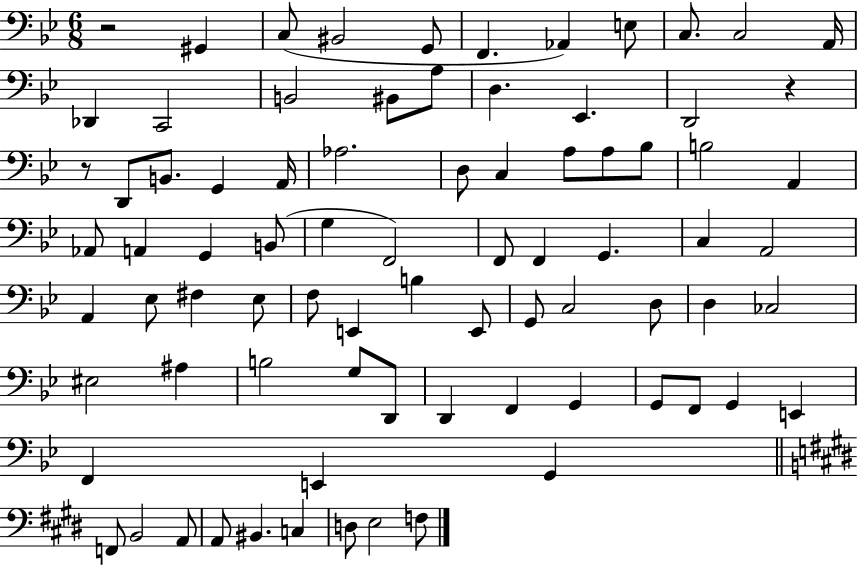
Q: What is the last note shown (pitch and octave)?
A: F3